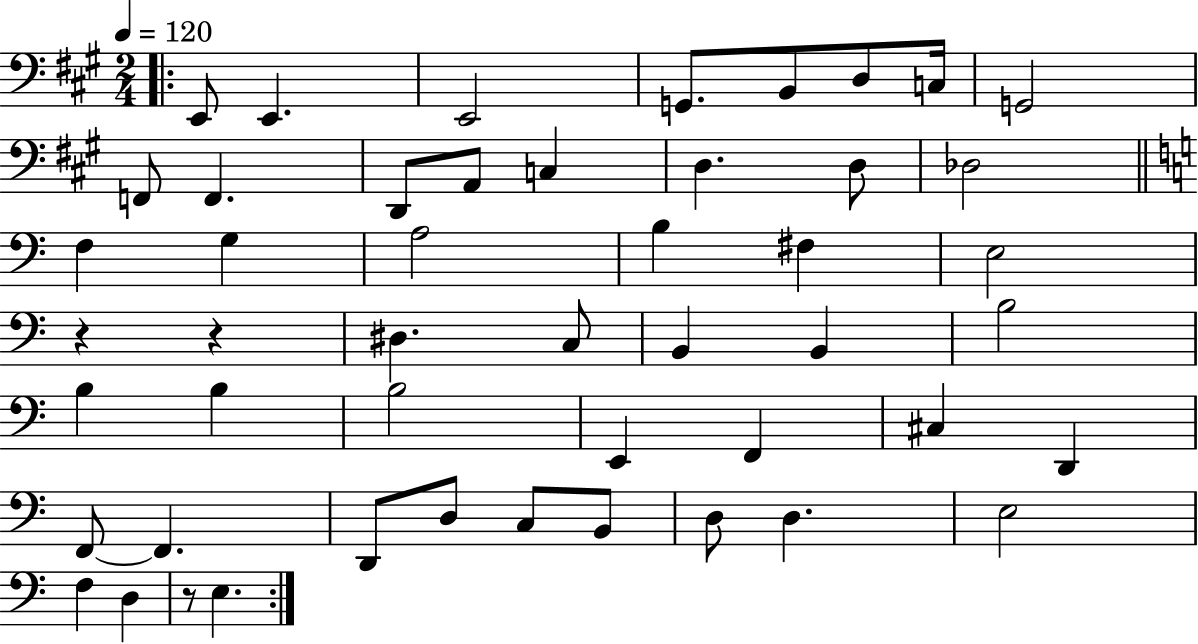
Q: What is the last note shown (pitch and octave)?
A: E3